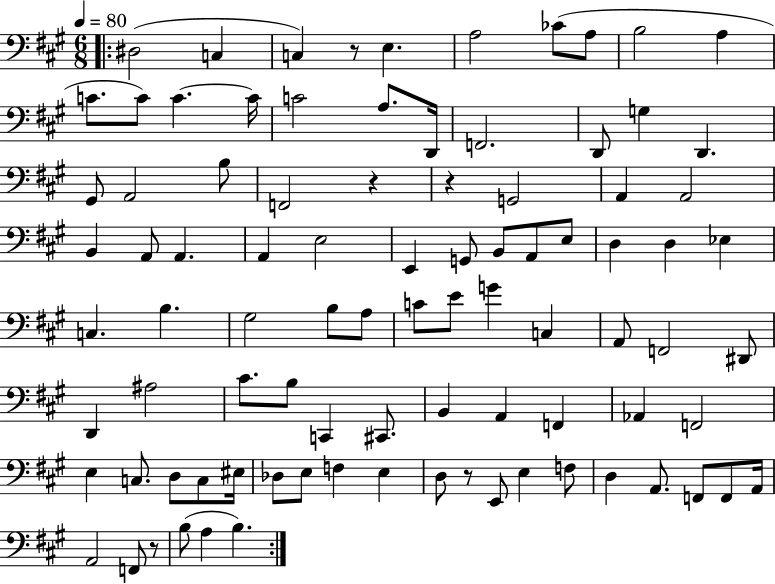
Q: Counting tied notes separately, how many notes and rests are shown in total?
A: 91